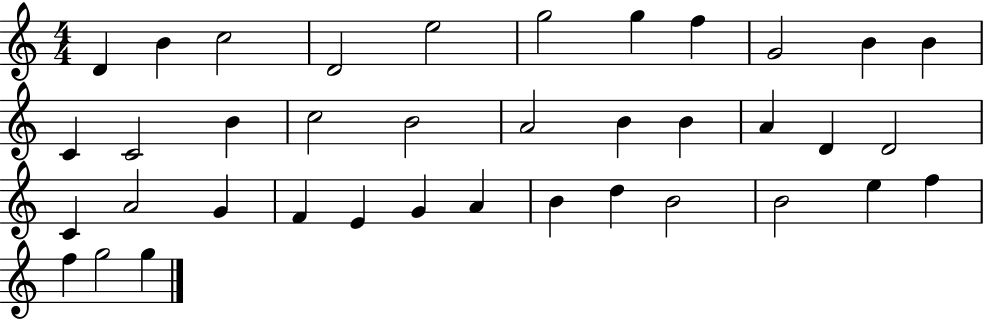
{
  \clef treble
  \numericTimeSignature
  \time 4/4
  \key c \major
  d'4 b'4 c''2 | d'2 e''2 | g''2 g''4 f''4 | g'2 b'4 b'4 | \break c'4 c'2 b'4 | c''2 b'2 | a'2 b'4 b'4 | a'4 d'4 d'2 | \break c'4 a'2 g'4 | f'4 e'4 g'4 a'4 | b'4 d''4 b'2 | b'2 e''4 f''4 | \break f''4 g''2 g''4 | \bar "|."
}